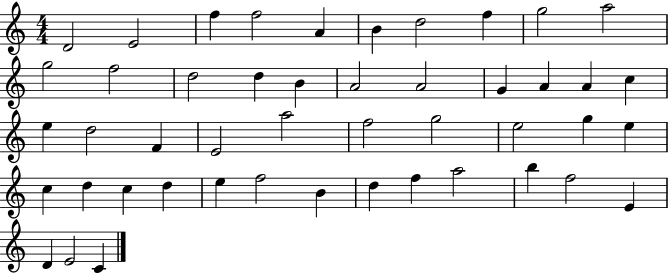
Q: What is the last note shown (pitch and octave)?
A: C4